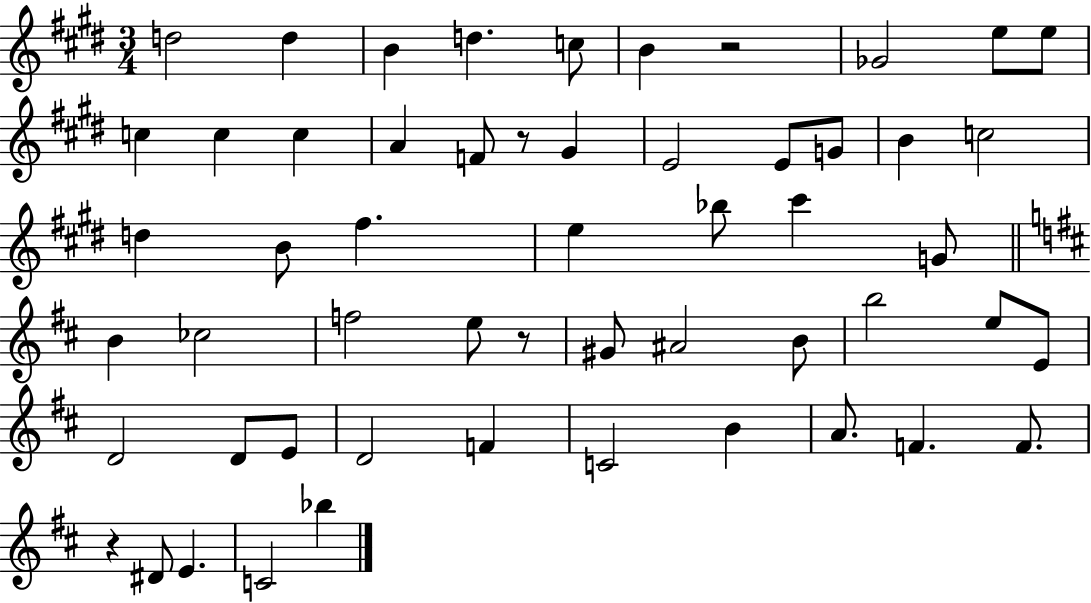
{
  \clef treble
  \numericTimeSignature
  \time 3/4
  \key e \major
  d''2 d''4 | b'4 d''4. c''8 | b'4 r2 | ges'2 e''8 e''8 | \break c''4 c''4 c''4 | a'4 f'8 r8 gis'4 | e'2 e'8 g'8 | b'4 c''2 | \break d''4 b'8 fis''4. | e''4 bes''8 cis'''4 g'8 | \bar "||" \break \key d \major b'4 ces''2 | f''2 e''8 r8 | gis'8 ais'2 b'8 | b''2 e''8 e'8 | \break d'2 d'8 e'8 | d'2 f'4 | c'2 b'4 | a'8. f'4. f'8. | \break r4 dis'8 e'4. | c'2 bes''4 | \bar "|."
}